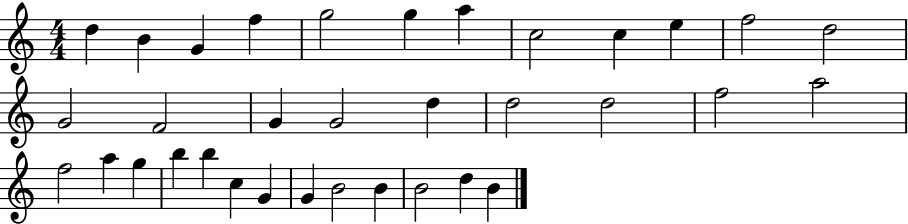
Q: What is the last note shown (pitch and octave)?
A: B4